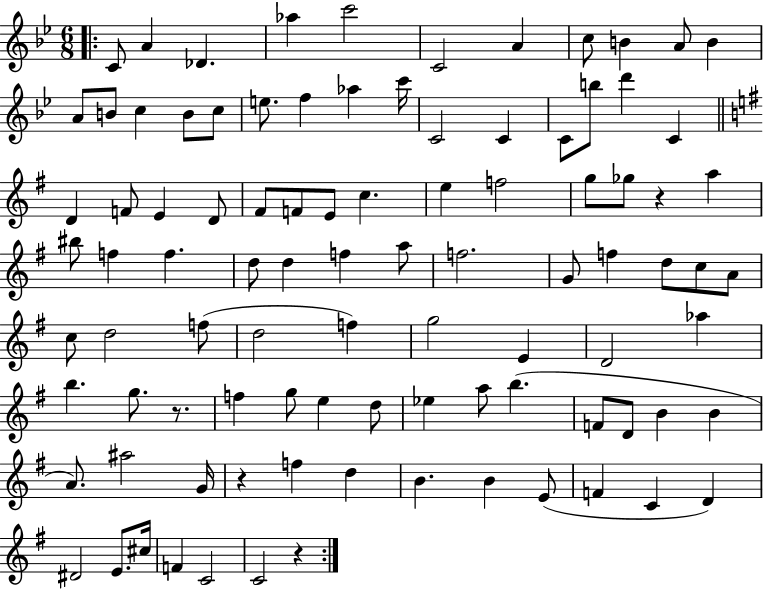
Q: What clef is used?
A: treble